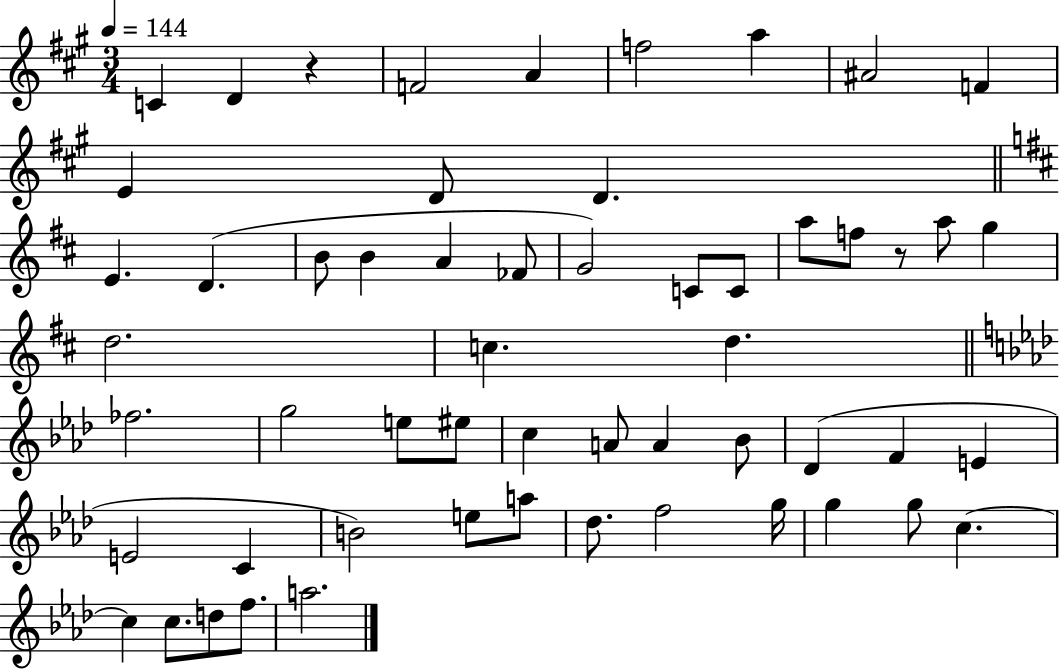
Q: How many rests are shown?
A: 2